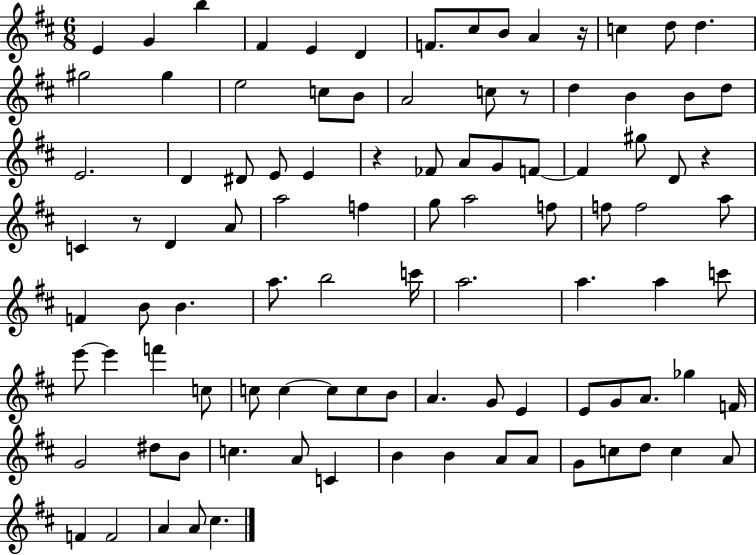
E4/q G4/q B5/q F#4/q E4/q D4/q F4/e. C#5/e B4/e A4/q R/s C5/q D5/e D5/q. G#5/h G#5/q E5/h C5/e B4/e A4/h C5/e R/e D5/q B4/q B4/e D5/e E4/h. D4/q D#4/e E4/e E4/q R/q Fb4/e A4/e G4/e F4/e F4/q G#5/e D4/e R/q C4/q R/e D4/q A4/e A5/h F5/q G5/e A5/h F5/e F5/e F5/h A5/e F4/q B4/e B4/q. A5/e. B5/h C6/s A5/h. A5/q. A5/q C6/e E6/e E6/q F6/q C5/e C5/e C5/q C5/e C5/e B4/e A4/q. G4/e E4/q E4/e G4/e A4/e. Gb5/q F4/s G4/h D#5/e B4/e C5/q. A4/e C4/q B4/q B4/q A4/e A4/e G4/e C5/e D5/e C5/q A4/e F4/q F4/h A4/q A4/e C#5/q.